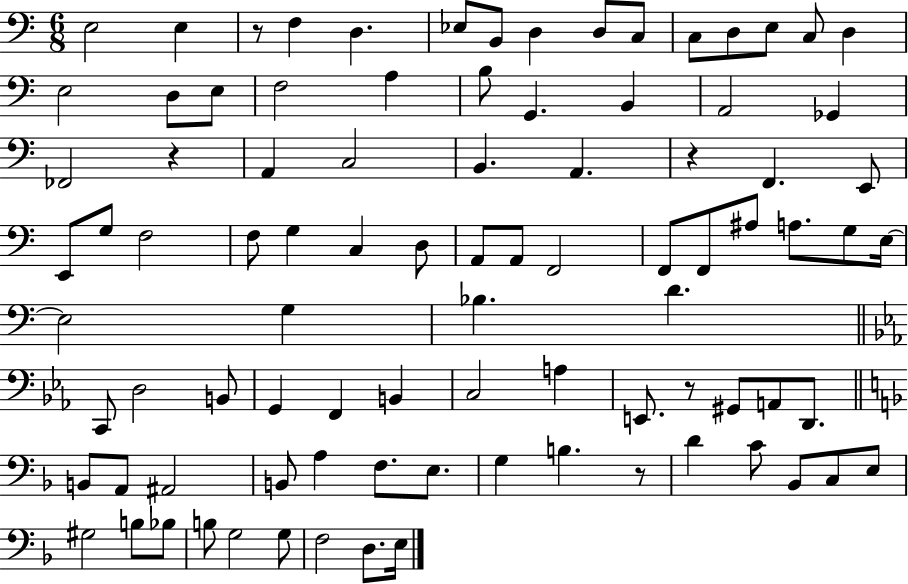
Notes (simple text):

E3/h E3/q R/e F3/q D3/q. Eb3/e B2/e D3/q D3/e C3/e C3/e D3/e E3/e C3/e D3/q E3/h D3/e E3/e F3/h A3/q B3/e G2/q. B2/q A2/h Gb2/q Fb2/h R/q A2/q C3/h B2/q. A2/q. R/q F2/q. E2/e E2/e G3/e F3/h F3/e G3/q C3/q D3/e A2/e A2/e F2/h F2/e F2/e A#3/e A3/e. G3/e E3/s E3/h G3/q Bb3/q. D4/q. C2/e D3/h B2/e G2/q F2/q B2/q C3/h A3/q E2/e. R/e G#2/e A2/e D2/e. B2/e A2/e A#2/h B2/e A3/q F3/e. E3/e. G3/q B3/q. R/e D4/q C4/e Bb2/e C3/e E3/e G#3/h B3/e Bb3/e B3/e G3/h G3/e F3/h D3/e. E3/s